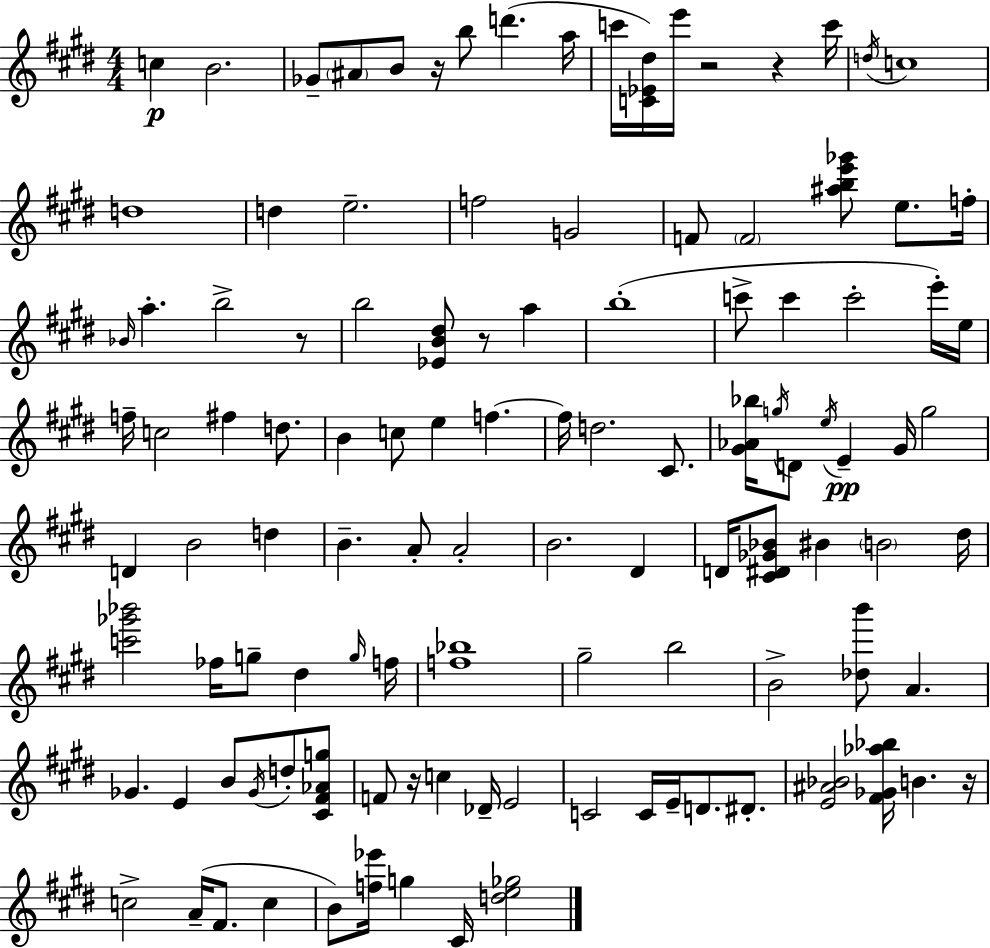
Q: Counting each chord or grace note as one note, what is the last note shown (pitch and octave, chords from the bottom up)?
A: [D5,E5,Gb5]